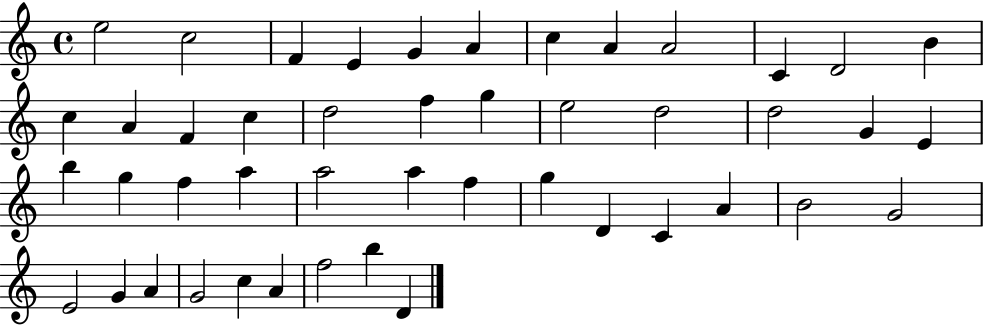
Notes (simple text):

E5/h C5/h F4/q E4/q G4/q A4/q C5/q A4/q A4/h C4/q D4/h B4/q C5/q A4/q F4/q C5/q D5/h F5/q G5/q E5/h D5/h D5/h G4/q E4/q B5/q G5/q F5/q A5/q A5/h A5/q F5/q G5/q D4/q C4/q A4/q B4/h G4/h E4/h G4/q A4/q G4/h C5/q A4/q F5/h B5/q D4/q